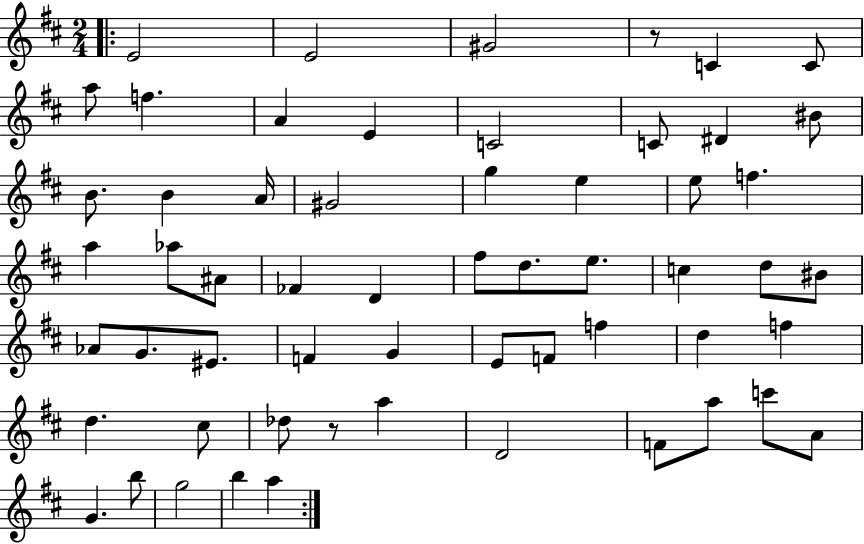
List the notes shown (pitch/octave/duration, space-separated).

E4/h E4/h G#4/h R/e C4/q C4/e A5/e F5/q. A4/q E4/q C4/h C4/e D#4/q B#4/e B4/e. B4/q A4/s G#4/h G5/q E5/q E5/e F5/q. A5/q Ab5/e A#4/e Fb4/q D4/q F#5/e D5/e. E5/e. C5/q D5/e B#4/e Ab4/e G4/e. E#4/e. F4/q G4/q E4/e F4/e F5/q D5/q F5/q D5/q. C#5/e Db5/e R/e A5/q D4/h F4/e A5/e C6/e A4/e G4/q. B5/e G5/h B5/q A5/q